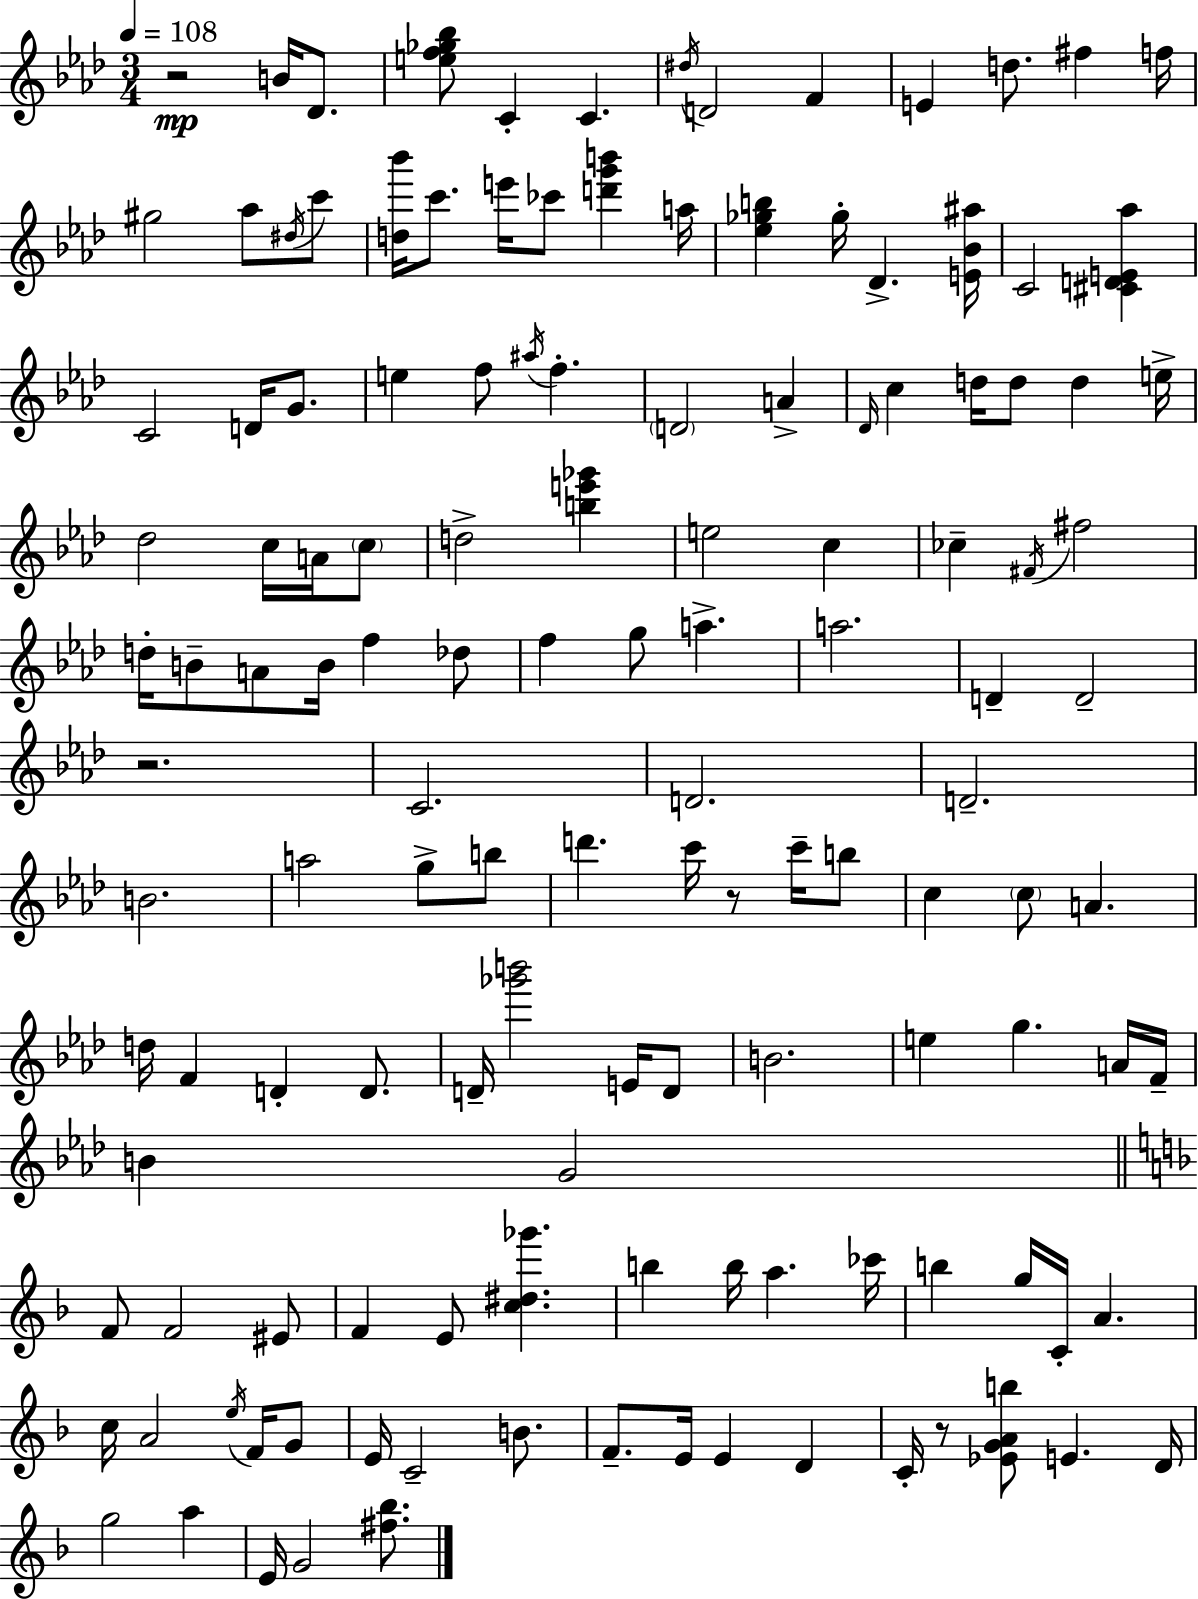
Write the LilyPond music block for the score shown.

{
  \clef treble
  \numericTimeSignature
  \time 3/4
  \key aes \major
  \tempo 4 = 108
  r2\mp b'16 des'8. | <e'' f'' ges'' bes''>8 c'4-. c'4. | \acciaccatura { dis''16 } d'2 f'4 | e'4 d''8. fis''4 f''16 | \break gis''2 aes''8 \acciaccatura { dis''16 } c'''8 | <d'' bes'''>16 c'''8. e'''16 ces'''8 <d''' g''' b'''>4 a''16 | <ees'' ges'' b''>4 ges''16-. des'4.-> <e' bes' ais''>16 | c'2 <cis' d' e' aes''>4 | \break c'2 d'16 g'8. | e''4 f''8 \acciaccatura { ais''16 } f''4.-. | \parenthesize d'2 a'4-> | \grace { des'16 } c''4 d''16 d''8 d''4 e''16-> | \break des''2 c''16 a'16 \parenthesize c''8 | d''2-> <b'' e''' ges'''>4 | e''2 c''4 | ces''4-- \acciaccatura { fis'16 } fis''2 | \break d''16-. b'8-- a'8 b'16 f''4 des''8 | f''4 g''8 a''4.-> | a''2. | d'4-- d'2-- | \break r2. | c'2. | d'2. | d'2.-- | \break b'2. | a''2 g''8-> b''8 | d'''4. c'''16 r8 c'''16-- b''8 | c''4 \parenthesize c''8 a'4. | \break d''16 f'4 d'4-. d'8. | d'16-- <ges''' b'''>2 e'16 d'8 | b'2. | e''4 g''4. a'16 f'16-- | \break b'4 g'2 | \bar "||" \break \key f \major f'8 f'2 eis'8 | f'4 e'8 <c'' dis'' ges'''>4. | b''4 b''16 a''4. ces'''16 | b''4 g''16 c'16-. a'4. | \break c''16 a'2 \acciaccatura { e''16 } f'16 g'8 | e'16 c'2-- b'8. | f'8.-- e'16 e'4 d'4 | c'16-. r8 <ees' g' a' b''>8 e'4. d'16 | \break g''2 a''4 | e'16 g'2 <fis'' bes''>8. | \bar "|."
}